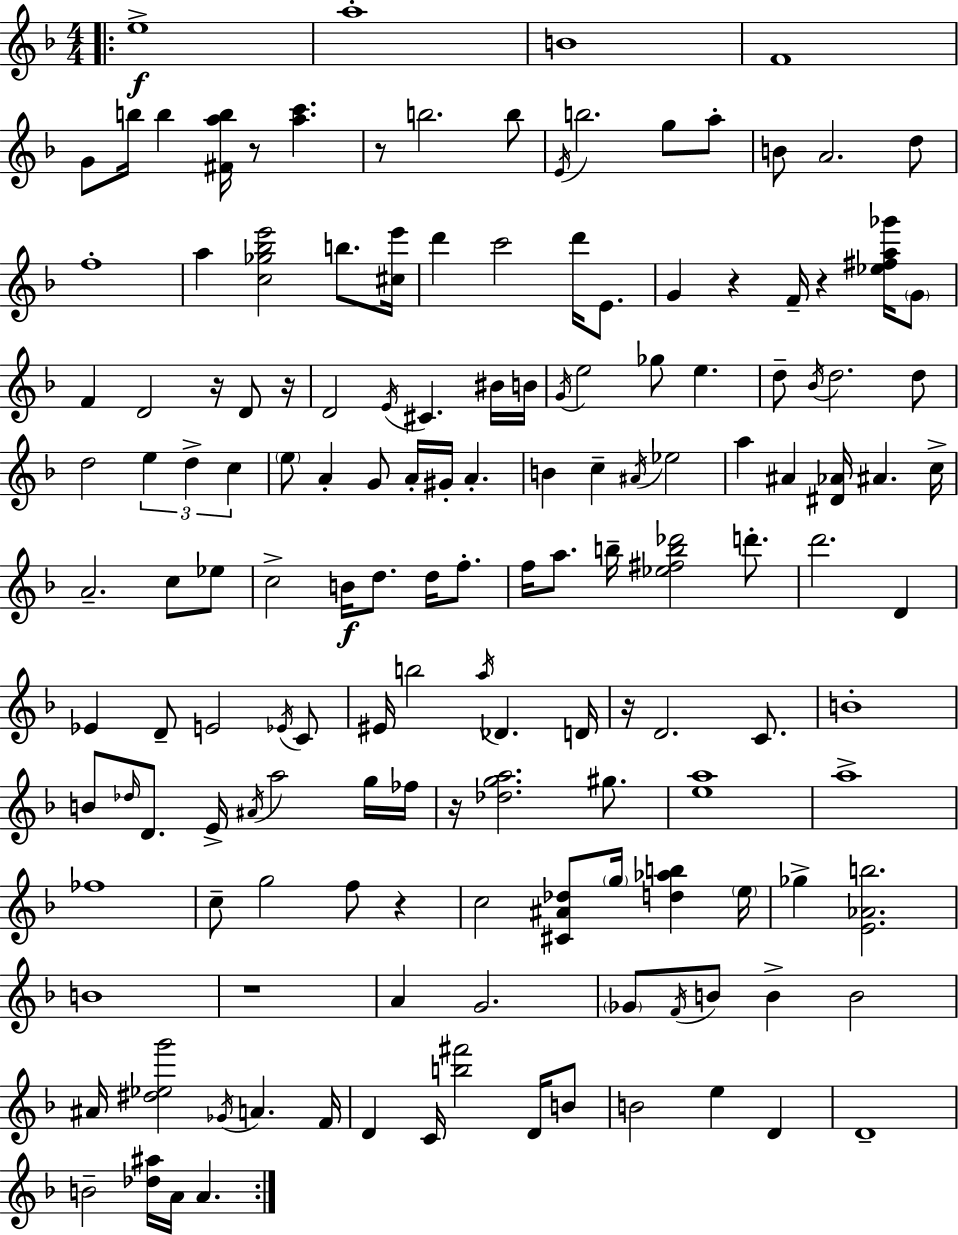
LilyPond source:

{
  \clef treble
  \numericTimeSignature
  \time 4/4
  \key f \major
  \repeat volta 2 { \bar ".|:" e''1->\f | a''1-. | b'1 | f'1 | \break g'8 b''16 b''4 <fis' a'' b''>16 r8 <a'' c'''>4. | r8 b''2. b''8 | \acciaccatura { e'16 } b''2. g''8 a''8-. | b'8 a'2. d''8 | \break f''1-. | a''4 <c'' ges'' bes'' e'''>2 b''8. <cis'' e'''>16 | d'''4 c'''2 d'''16 e'8. | g'4 r4 f'16-- r4 <ees'' fis'' a'' ges'''>16 \parenthesize g'8 | \break f'4 d'2 r16 d'8 r16 | d'2 \acciaccatura { e'16 } cis'4. bis'16 b'16 | \acciaccatura { g'16 } e''2 ges''8 e''4. | d''8-- \acciaccatura { bes'16 } d''2. d''8 | \break d''2 \tuplet 3/2 { e''4 d''4-> c''4 } | \parenthesize e''8 a'4-. g'8 a'16-. gis'16-. a'4.-. | b'4 c''4-- \acciaccatura { ais'16 } ees''2 | a''4 ais'4 <dis' aes'>16 ais'4. c''16-> | \break a'2.-- c''8 ees''8 | c''2-> b'16\f d''8. d''16 f''8.-. | f''16 a''8. b''16-- <ees'' fis'' b'' des'''>2 d'''8.-. | d'''2. d'4 | \break ees'4 d'8-- e'2 \acciaccatura { ees'16 } c'8 | eis'16 b''2 \acciaccatura { a''16 } des'4. d'16 | r16 d'2. c'8. | b'1-. | \break b'8 \grace { des''16 } d'8. e'16-> \acciaccatura { ais'16 } a''2 g''16 fes''16 | r16 <des'' g'' a''>2. gis''8. | <e'' a''>1 | a''1-> | \break fes''1 | c''8-- g''2 f''8 r4 | c''2 <cis' ais' des''>8 \parenthesize g''16 <d'' aes'' b''>4 \parenthesize e''16 | ges''4-> <e' aes' b''>2. | \break b'1 | r1 | a'4 g'2. | \parenthesize ges'8 \acciaccatura { f'16 } b'8 b'4-> b'2 | \break ais'16 <dis'' ees'' g'''>2 \acciaccatura { ges'16 } a'4. f'16 | d'4 c'16 <b'' fis'''>2 d'16 b'8 | b'2 e''4 d'4 | d'1-- | \break b'2-- <des'' ais''>16 a'16 a'4. | }
}